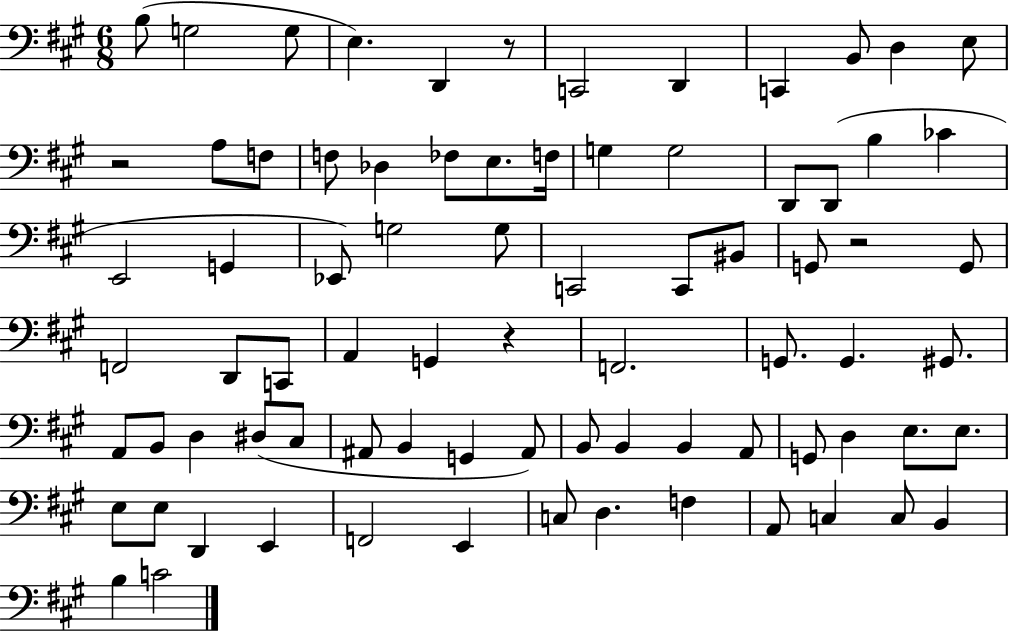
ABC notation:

X:1
T:
M:6/8
L:1/8
K:A clef=bass
(B, =G,4 =G, | E,3) D,,2 z | =C,,4 D,,2 | =C,,2 B,, D,2 E, |
z4 A, =F, | =F, _D,2 _F, E,3/2 =F,/2 | =G,2 =G,4 | D,, (D,, B,2 _C2 |
E,,4 =G,,2 | _E,,) =G,4 =G, | =C,,4 =C,, ^B,, | =G,, z4 =G,, |
=F,,4 D,, =C,, | A,,2 =G,,2 z2 | =F,,6 | =G,,3/2 =G,,3 ^G,,3/2 |
A,, B,, D,2 (^D, C, | ^A,, B,,2 =G,,2 ^A,,) | B,, B,,2 B,,2 A,, | =G,, D,2 E,3/2 E,3/2 |
E, E, D,,2 E,,2 | =F,,4 E,,2 | =C, D,3 =F,2 | A,, =C,2 =C, B,,2 |
B,2 =C4 |]